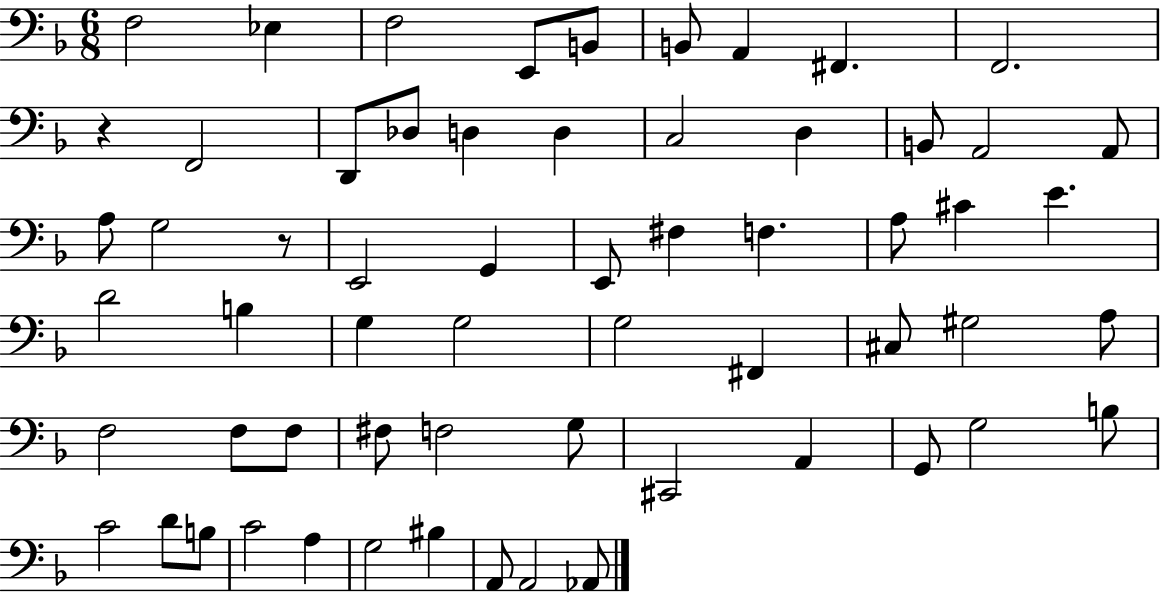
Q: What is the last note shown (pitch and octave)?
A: Ab2